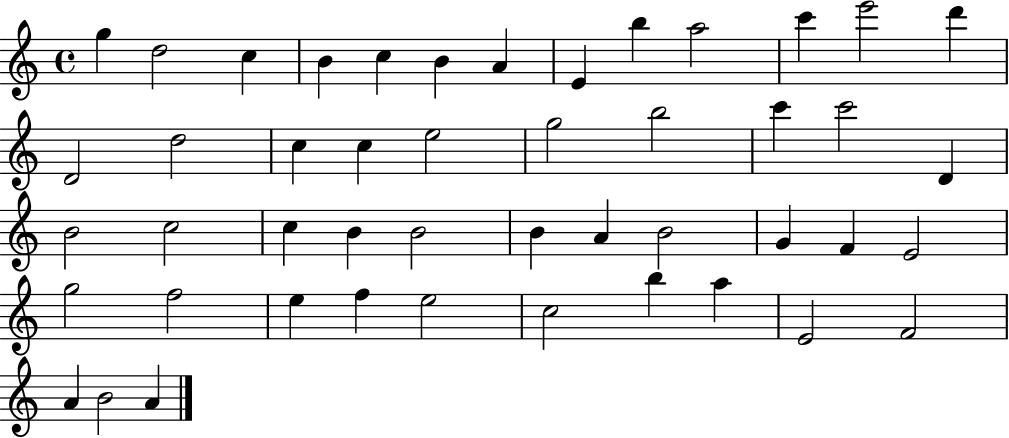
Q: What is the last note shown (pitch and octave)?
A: A4